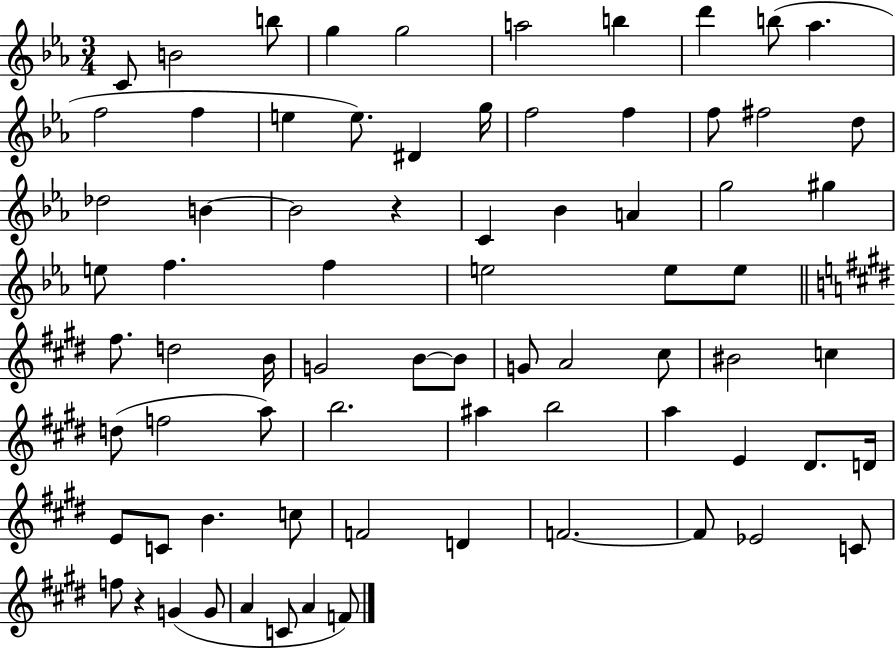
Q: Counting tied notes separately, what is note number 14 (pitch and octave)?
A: E5